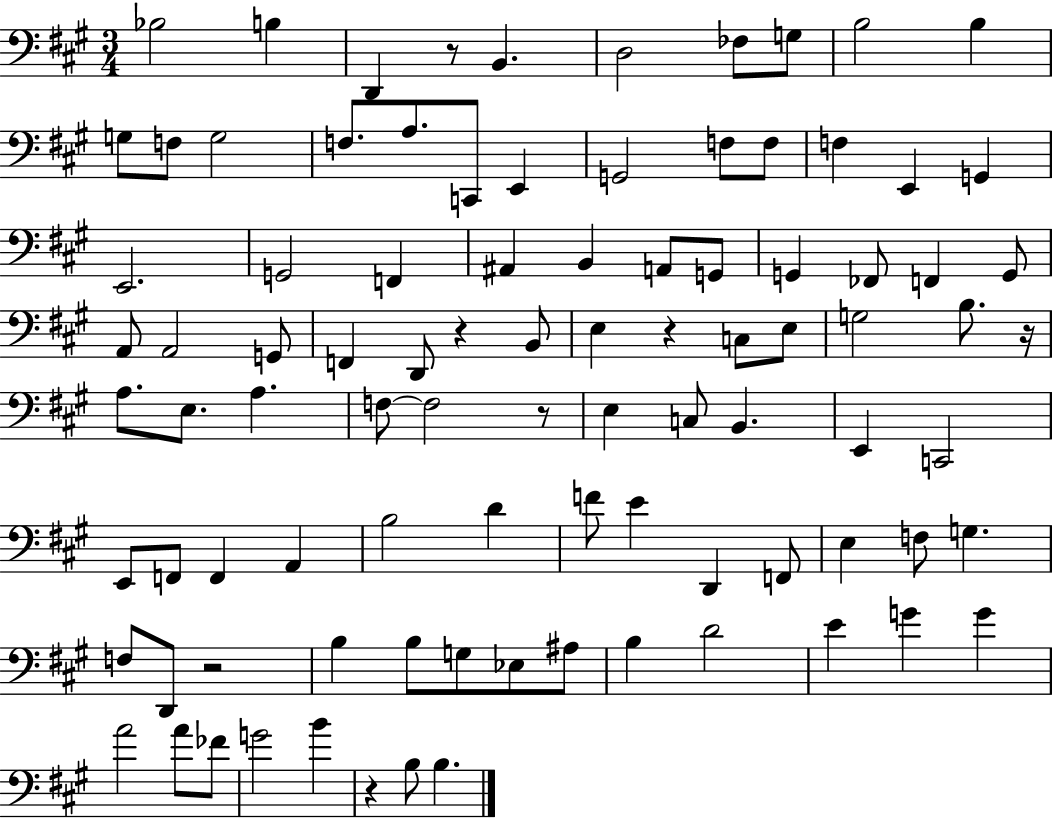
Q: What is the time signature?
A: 3/4